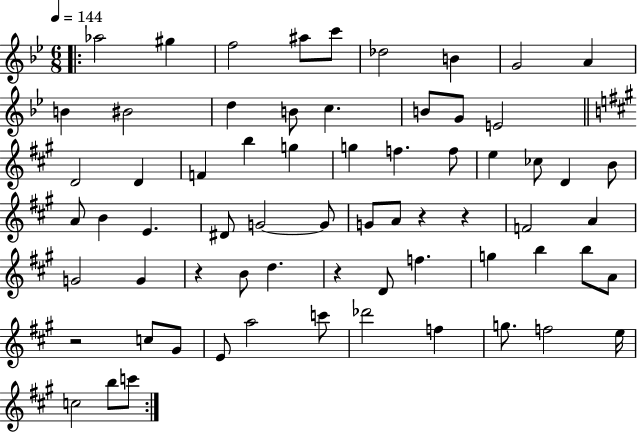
X:1
T:
M:6/8
L:1/8
Q:1/4=144
K:Bb
|: _a4 ^g2 | f4 ^a c' | _d4 =B2 | G4 A2 |
=B2 ^B4 | d2 =B c3 | =B G =E4 ||
K:A
D4 D2 | =F2 b2 =g2 | =g2 =f3 =f | e2 _c D2 B |
A B2 E3 | ^D =G4- =G | =G A z2 z2 | =F4 A2 |
=G4 =G2 | z2 B d3 | z2 D =f3 | =g2 b2 b A |
z4 =c G | E a4 =c' | _d'4 =f2 | =g3/2 =f4 e/2 |
=c4 b =c' :|